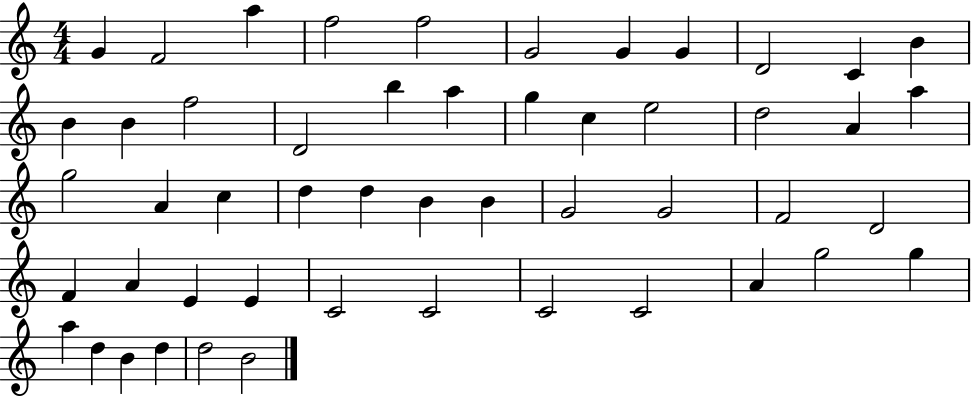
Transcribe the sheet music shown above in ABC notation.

X:1
T:
M:4/4
L:1/8
K:C
G2 F4 a2 | f4 f4 | G4 G2 G2 | D4 C2 B2 |
B2 B2 f4 | D4 b2 a2 | g2 c2 e4 | d4 A2 a2 |
g4 A2 c2 | d2 d2 B2 B2 | G4 G4 | F4 D4 |
F2 A2 E2 E2 | C4 C4 | C4 C4 | A2 g4 g2 |
a2 d2 B2 d2 | d4 B4 |]